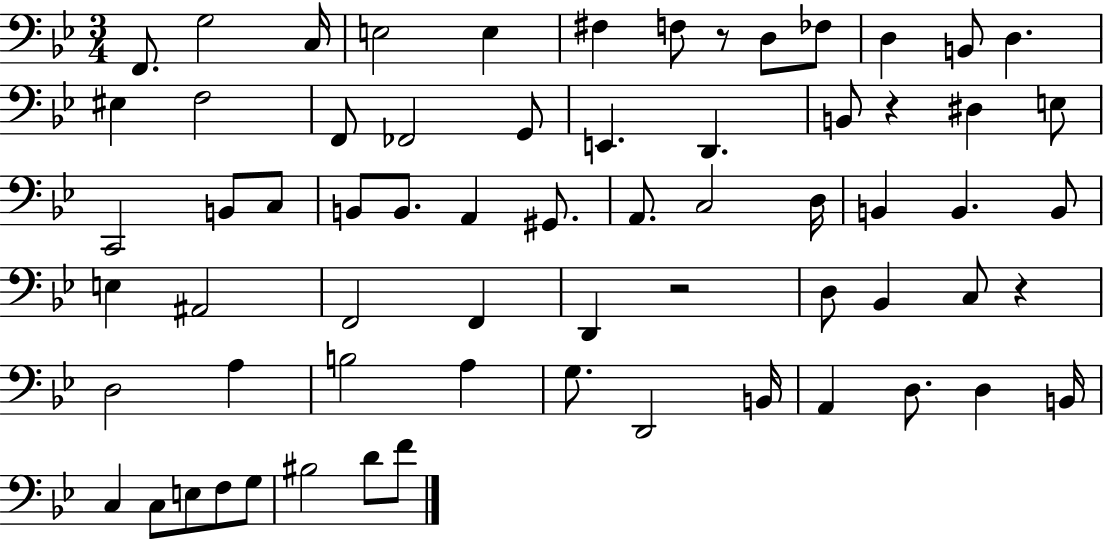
F2/e. G3/h C3/s E3/h E3/q F#3/q F3/e R/e D3/e Fb3/e D3/q B2/e D3/q. E#3/q F3/h F2/e Fb2/h G2/e E2/q. D2/q. B2/e R/q D#3/q E3/e C2/h B2/e C3/e B2/e B2/e. A2/q G#2/e. A2/e. C3/h D3/s B2/q B2/q. B2/e E3/q A#2/h F2/h F2/q D2/q R/h D3/e Bb2/q C3/e R/q D3/h A3/q B3/h A3/q G3/e. D2/h B2/s A2/q D3/e. D3/q B2/s C3/q C3/e E3/e F3/e G3/e B#3/h D4/e F4/e